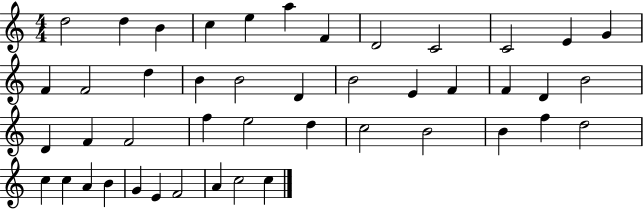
X:1
T:
M:4/4
L:1/8
K:C
d4 d2 B2 | c2 e2 a2 F2 | D4 C4 | C4 E2 G2 |
F2 F4 d2 | B2 B4 D2 | B4 E2 F2 | F2 D2 B4 |
D2 F2 F4 | f2 e4 d2 | c4 B4 | B2 f2 d4 |
c2 c2 A2 B2 | G2 E2 F4 | A2 c4 c2 |]